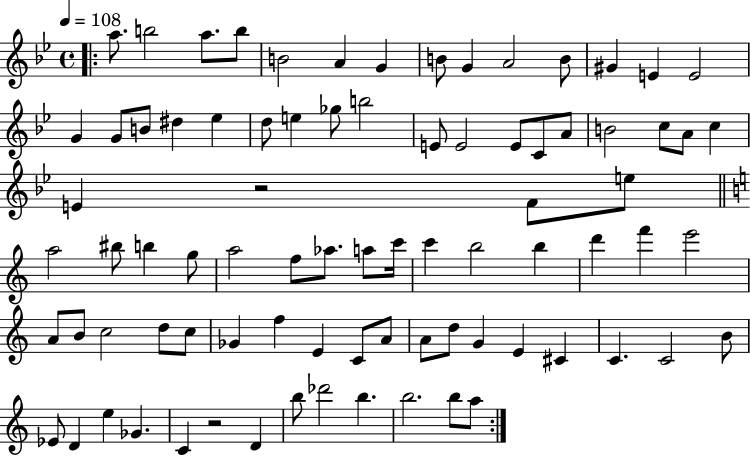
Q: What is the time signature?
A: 4/4